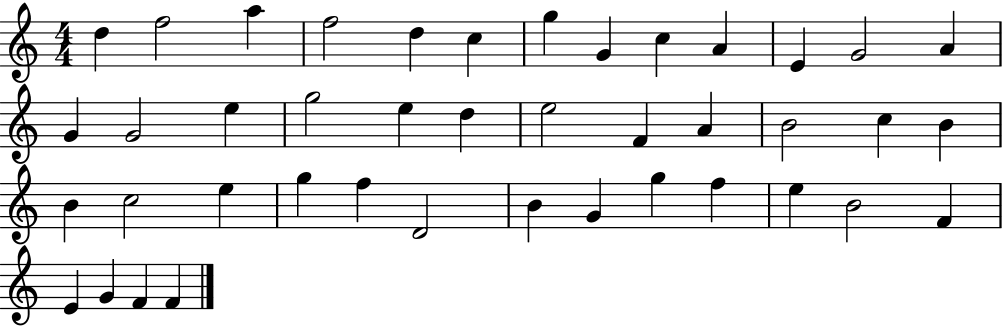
D5/q F5/h A5/q F5/h D5/q C5/q G5/q G4/q C5/q A4/q E4/q G4/h A4/q G4/q G4/h E5/q G5/h E5/q D5/q E5/h F4/q A4/q B4/h C5/q B4/q B4/q C5/h E5/q G5/q F5/q D4/h B4/q G4/q G5/q F5/q E5/q B4/h F4/q E4/q G4/q F4/q F4/q